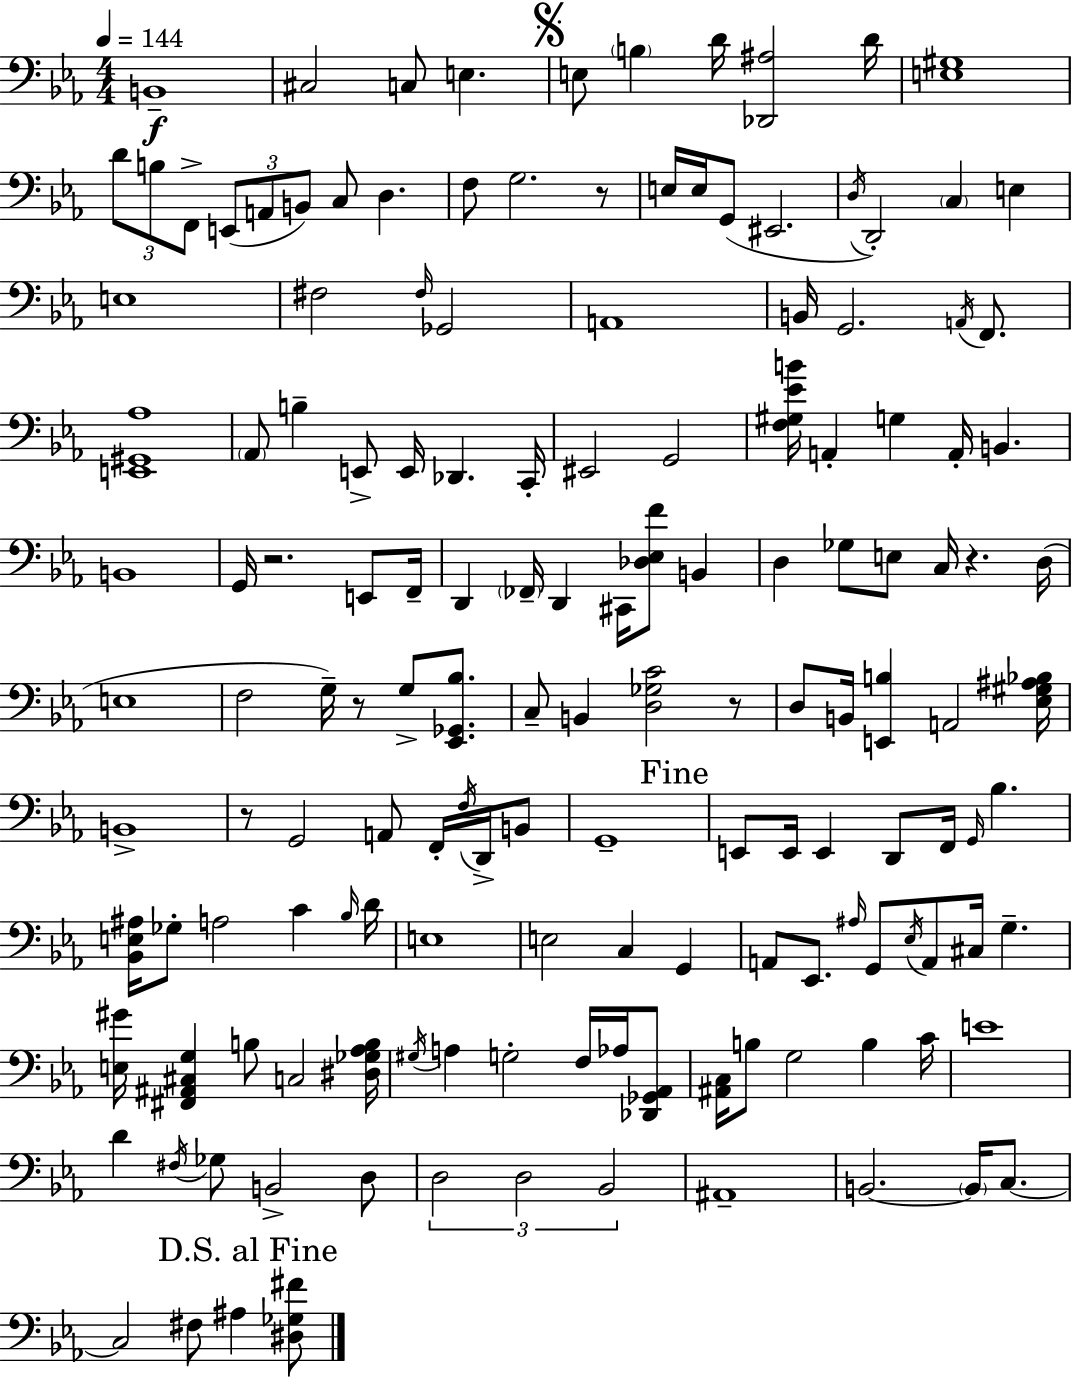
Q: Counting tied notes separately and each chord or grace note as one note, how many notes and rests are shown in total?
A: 151